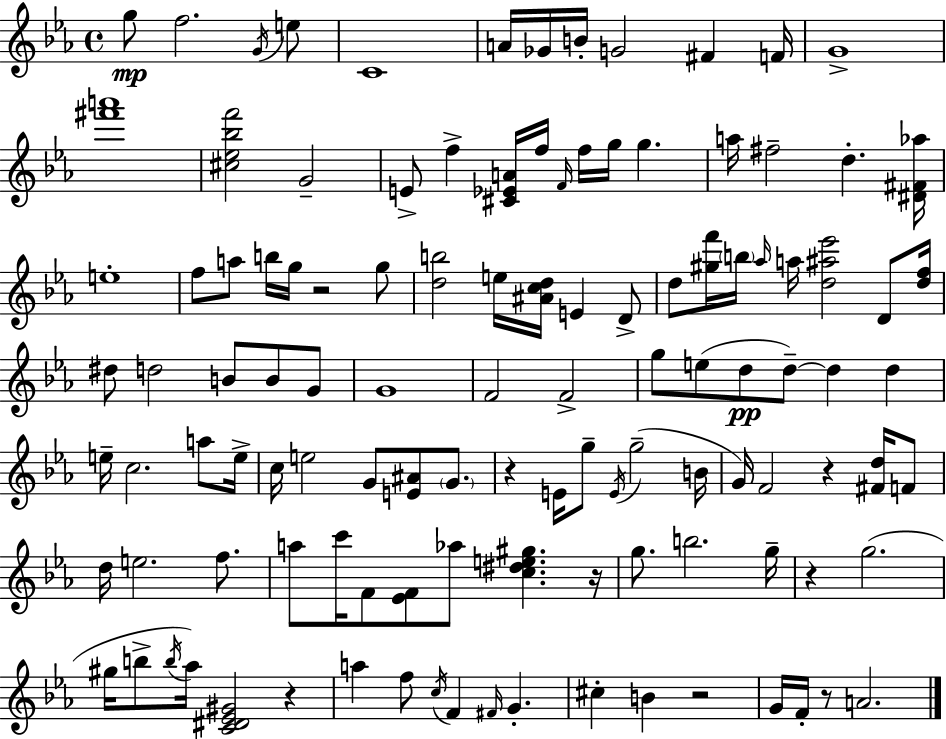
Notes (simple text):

G5/e F5/h. {G4/s} E5/e C4/w A4/s Gb4/s B4/s G4/h F#4/q F4/s G4/w [F#6,A6]/w [C#5,Eb5,Bb5,F6]/h G4/h E4/e F5/q [C#4,Eb4,A4]/s F5/s {F4/s} F5/s G5/s G5/q. A5/s F#5/h D5/q. [D#4,F#4,Ab5]/s E5/w F5/e A5/e B5/s G5/s R/h G5/e [D5,B5]/h E5/s [A#4,C5,D5]/s E4/q D4/e D5/e [G#5,F6]/s B5/s {Ab5/s} A5/s [D5,A#5,Eb6]/h D4/e [D5,F5]/s D#5/e D5/h B4/e B4/e G4/e G4/w F4/h F4/h G5/e E5/e D5/e D5/e D5/q D5/q E5/s C5/h. A5/e E5/s C5/s E5/h G4/e [E4,A#4]/e G4/e. R/q E4/s G5/e {E4/s} G5/h B4/s G4/s F4/h R/q [F#4,D5]/s F4/e D5/s E5/h. F5/e. A5/e C6/s F4/e [Eb4,F4]/e Ab5/e [C5,D#5,E5,G#5]/q. R/s G5/e. B5/h. G5/s R/q G5/h. G#5/s B5/e {B5/s} Ab5/s [C4,D#4,Eb4,G#4]/h R/q A5/q F5/e {C5/s} F4/q {F#4/s} G4/q. C#5/q B4/q R/h G4/s F4/s R/e A4/h.